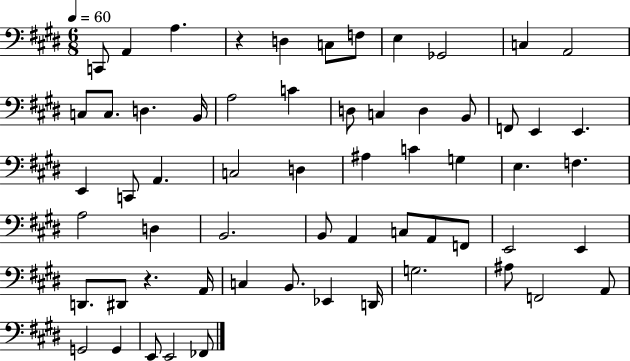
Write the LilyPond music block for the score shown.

{
  \clef bass
  \numericTimeSignature
  \time 6/8
  \key e \major
  \tempo 4 = 60
  c,8 a,4 a4. | r4 d4 c8 f8 | e4 ges,2 | c4 a,2 | \break c8 c8. d4. b,16 | a2 c'4 | d8 c4 d4 b,8 | f,8 e,4 e,4. | \break e,4 c,8 a,4. | c2 d4 | ais4 c'4 g4 | e4. f4. | \break a2 d4 | b,2. | b,8 a,4 c8 a,8 f,8 | e,2 e,4 | \break d,8. dis,8 r4. a,16 | c4 b,8. ees,4 d,16 | g2. | ais8 f,2 a,8 | \break g,2 g,4 | e,8 e,2 fes,8 | \bar "|."
}